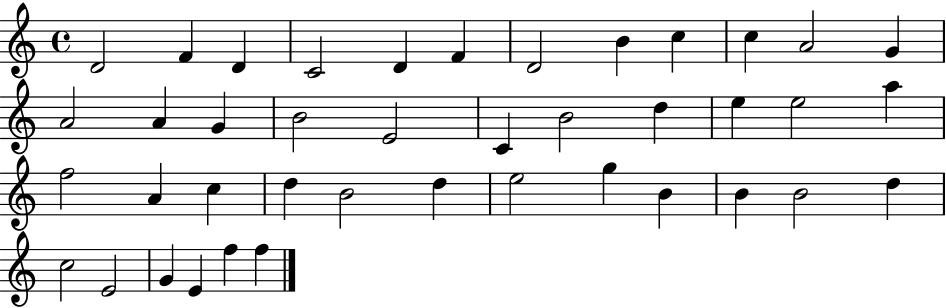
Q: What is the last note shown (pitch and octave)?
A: F5